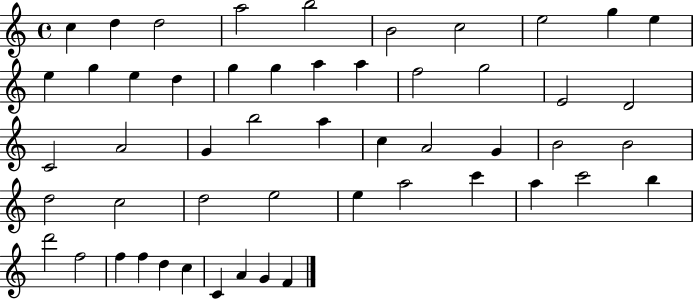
{
  \clef treble
  \time 4/4
  \defaultTimeSignature
  \key c \major
  c''4 d''4 d''2 | a''2 b''2 | b'2 c''2 | e''2 g''4 e''4 | \break e''4 g''4 e''4 d''4 | g''4 g''4 a''4 a''4 | f''2 g''2 | e'2 d'2 | \break c'2 a'2 | g'4 b''2 a''4 | c''4 a'2 g'4 | b'2 b'2 | \break d''2 c''2 | d''2 e''2 | e''4 a''2 c'''4 | a''4 c'''2 b''4 | \break d'''2 f''2 | f''4 f''4 d''4 c''4 | c'4 a'4 g'4 f'4 | \bar "|."
}